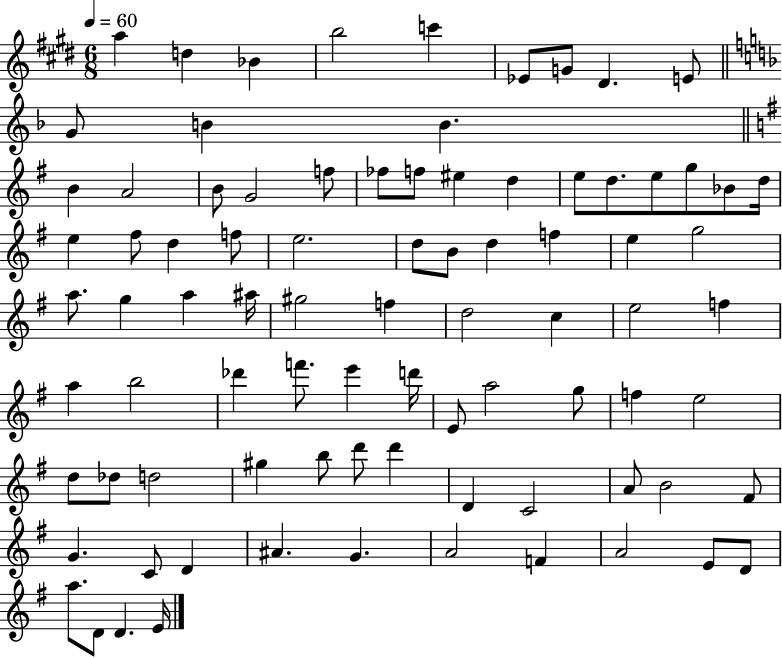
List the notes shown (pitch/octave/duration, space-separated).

A5/q D5/q Bb4/q B5/h C6/q Eb4/e G4/e D#4/q. E4/e G4/e B4/q B4/q. B4/q A4/h B4/e G4/h F5/e Fb5/e F5/e E#5/q D5/q E5/e D5/e. E5/e G5/e Bb4/e D5/s E5/q F#5/e D5/q F5/e E5/h. D5/e B4/e D5/q F5/q E5/q G5/h A5/e. G5/q A5/q A#5/s G#5/h F5/q D5/h C5/q E5/h F5/q A5/q B5/h Db6/q F6/e. E6/q D6/s E4/e A5/h G5/e F5/q E5/h D5/e Db5/e D5/h G#5/q B5/e D6/e D6/q D4/q C4/h A4/e B4/h F#4/e G4/q. C4/e D4/q A#4/q. G4/q. A4/h F4/q A4/h E4/e D4/e A5/e. D4/e D4/q. E4/s